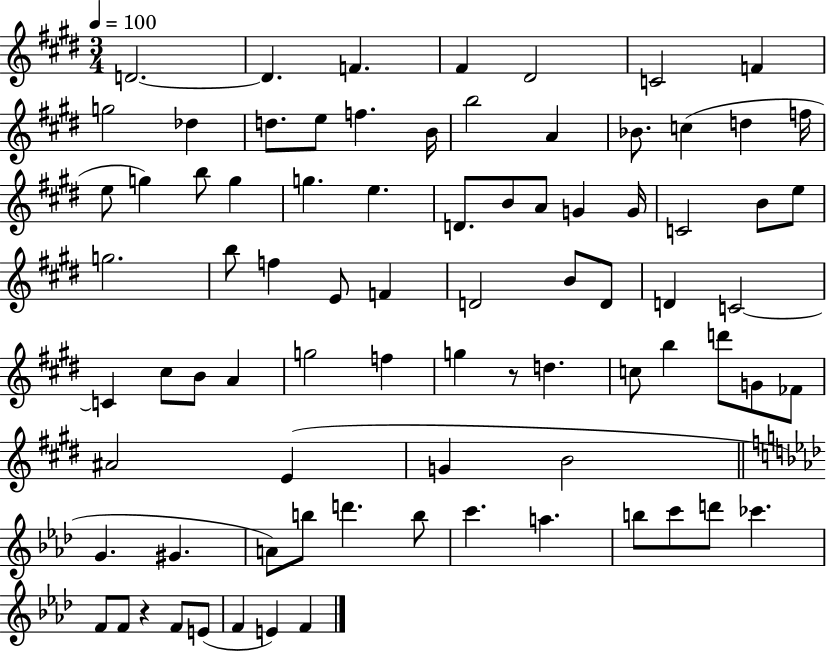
D4/h. D4/q. F4/q. F#4/q D#4/h C4/h F4/q G5/h Db5/q D5/e. E5/e F5/q. B4/s B5/h A4/q Bb4/e. C5/q D5/q F5/s E5/e G5/q B5/e G5/q G5/q. E5/q. D4/e. B4/e A4/e G4/q G4/s C4/h B4/e E5/e G5/h. B5/e F5/q E4/e F4/q D4/h B4/e D4/e D4/q C4/h C4/q C#5/e B4/e A4/q G5/h F5/q G5/q R/e D5/q. C5/e B5/q D6/e G4/e Fb4/e A#4/h E4/q G4/q B4/h G4/q. G#4/q. A4/e B5/e D6/q. B5/e C6/q. A5/q. B5/e C6/e D6/e Cb6/q. F4/e F4/e R/q F4/e E4/e F4/q E4/q F4/q